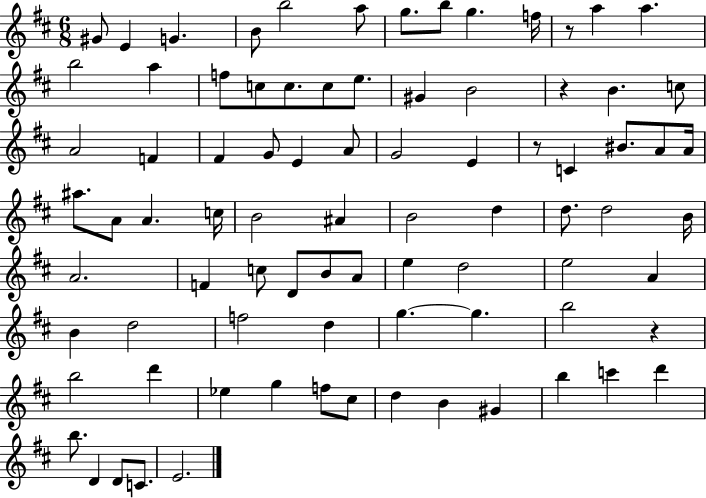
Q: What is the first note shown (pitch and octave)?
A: G#4